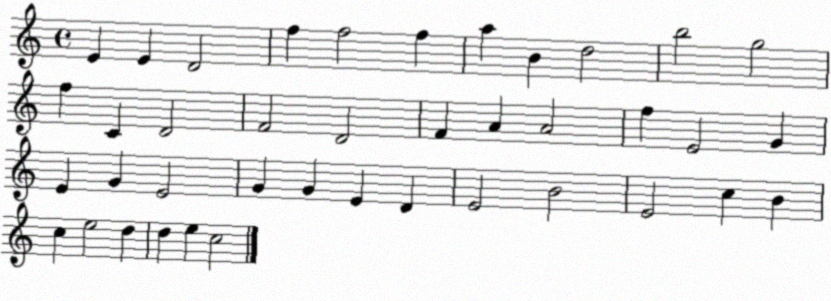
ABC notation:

X:1
T:
M:C
L:1/8
K:C
E2 E2 D4 | f2 f4 f2 | a2 B2 d4 | b4 g4 |
f2 C2 D4 | F4 D4 | F2 A2 A4 | f2 E4 G2 |
E2 G2 E4 | G2 G2 E2 D2 | E4 B4 | E4 c2 B2 |
c2 e4 d2 | d2 e2 c4 |]